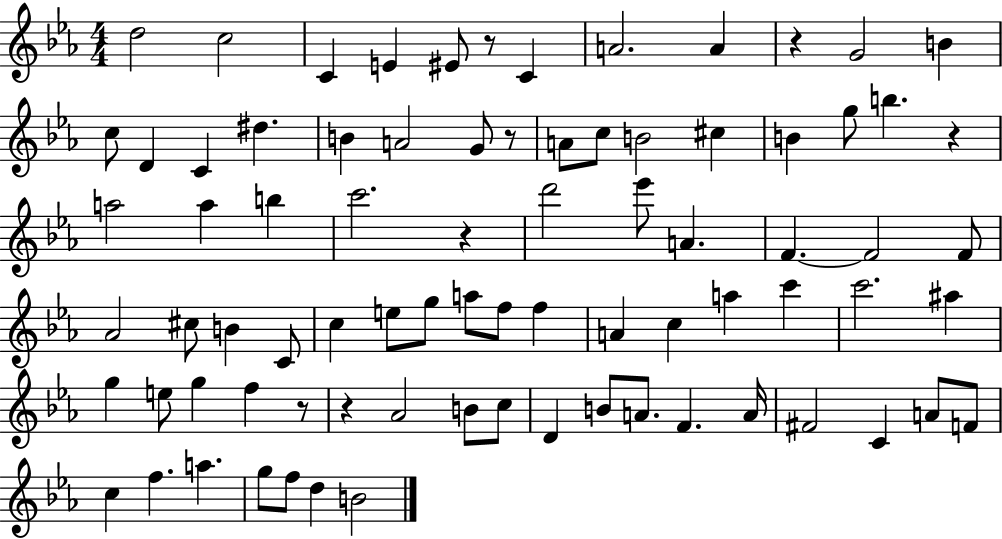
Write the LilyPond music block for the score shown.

{
  \clef treble
  \numericTimeSignature
  \time 4/4
  \key ees \major
  d''2 c''2 | c'4 e'4 eis'8 r8 c'4 | a'2. a'4 | r4 g'2 b'4 | \break c''8 d'4 c'4 dis''4. | b'4 a'2 g'8 r8 | a'8 c''8 b'2 cis''4 | b'4 g''8 b''4. r4 | \break a''2 a''4 b''4 | c'''2. r4 | d'''2 ees'''8 a'4. | f'4.~ f'2 f'8 | \break aes'2 cis''8 b'4 c'8 | c''4 e''8 g''8 a''8 f''8 f''4 | a'4 c''4 a''4 c'''4 | c'''2. ais''4 | \break g''4 e''8 g''4 f''4 r8 | r4 aes'2 b'8 c''8 | d'4 b'8 a'8. f'4. a'16 | fis'2 c'4 a'8 f'8 | \break c''4 f''4. a''4. | g''8 f''8 d''4 b'2 | \bar "|."
}